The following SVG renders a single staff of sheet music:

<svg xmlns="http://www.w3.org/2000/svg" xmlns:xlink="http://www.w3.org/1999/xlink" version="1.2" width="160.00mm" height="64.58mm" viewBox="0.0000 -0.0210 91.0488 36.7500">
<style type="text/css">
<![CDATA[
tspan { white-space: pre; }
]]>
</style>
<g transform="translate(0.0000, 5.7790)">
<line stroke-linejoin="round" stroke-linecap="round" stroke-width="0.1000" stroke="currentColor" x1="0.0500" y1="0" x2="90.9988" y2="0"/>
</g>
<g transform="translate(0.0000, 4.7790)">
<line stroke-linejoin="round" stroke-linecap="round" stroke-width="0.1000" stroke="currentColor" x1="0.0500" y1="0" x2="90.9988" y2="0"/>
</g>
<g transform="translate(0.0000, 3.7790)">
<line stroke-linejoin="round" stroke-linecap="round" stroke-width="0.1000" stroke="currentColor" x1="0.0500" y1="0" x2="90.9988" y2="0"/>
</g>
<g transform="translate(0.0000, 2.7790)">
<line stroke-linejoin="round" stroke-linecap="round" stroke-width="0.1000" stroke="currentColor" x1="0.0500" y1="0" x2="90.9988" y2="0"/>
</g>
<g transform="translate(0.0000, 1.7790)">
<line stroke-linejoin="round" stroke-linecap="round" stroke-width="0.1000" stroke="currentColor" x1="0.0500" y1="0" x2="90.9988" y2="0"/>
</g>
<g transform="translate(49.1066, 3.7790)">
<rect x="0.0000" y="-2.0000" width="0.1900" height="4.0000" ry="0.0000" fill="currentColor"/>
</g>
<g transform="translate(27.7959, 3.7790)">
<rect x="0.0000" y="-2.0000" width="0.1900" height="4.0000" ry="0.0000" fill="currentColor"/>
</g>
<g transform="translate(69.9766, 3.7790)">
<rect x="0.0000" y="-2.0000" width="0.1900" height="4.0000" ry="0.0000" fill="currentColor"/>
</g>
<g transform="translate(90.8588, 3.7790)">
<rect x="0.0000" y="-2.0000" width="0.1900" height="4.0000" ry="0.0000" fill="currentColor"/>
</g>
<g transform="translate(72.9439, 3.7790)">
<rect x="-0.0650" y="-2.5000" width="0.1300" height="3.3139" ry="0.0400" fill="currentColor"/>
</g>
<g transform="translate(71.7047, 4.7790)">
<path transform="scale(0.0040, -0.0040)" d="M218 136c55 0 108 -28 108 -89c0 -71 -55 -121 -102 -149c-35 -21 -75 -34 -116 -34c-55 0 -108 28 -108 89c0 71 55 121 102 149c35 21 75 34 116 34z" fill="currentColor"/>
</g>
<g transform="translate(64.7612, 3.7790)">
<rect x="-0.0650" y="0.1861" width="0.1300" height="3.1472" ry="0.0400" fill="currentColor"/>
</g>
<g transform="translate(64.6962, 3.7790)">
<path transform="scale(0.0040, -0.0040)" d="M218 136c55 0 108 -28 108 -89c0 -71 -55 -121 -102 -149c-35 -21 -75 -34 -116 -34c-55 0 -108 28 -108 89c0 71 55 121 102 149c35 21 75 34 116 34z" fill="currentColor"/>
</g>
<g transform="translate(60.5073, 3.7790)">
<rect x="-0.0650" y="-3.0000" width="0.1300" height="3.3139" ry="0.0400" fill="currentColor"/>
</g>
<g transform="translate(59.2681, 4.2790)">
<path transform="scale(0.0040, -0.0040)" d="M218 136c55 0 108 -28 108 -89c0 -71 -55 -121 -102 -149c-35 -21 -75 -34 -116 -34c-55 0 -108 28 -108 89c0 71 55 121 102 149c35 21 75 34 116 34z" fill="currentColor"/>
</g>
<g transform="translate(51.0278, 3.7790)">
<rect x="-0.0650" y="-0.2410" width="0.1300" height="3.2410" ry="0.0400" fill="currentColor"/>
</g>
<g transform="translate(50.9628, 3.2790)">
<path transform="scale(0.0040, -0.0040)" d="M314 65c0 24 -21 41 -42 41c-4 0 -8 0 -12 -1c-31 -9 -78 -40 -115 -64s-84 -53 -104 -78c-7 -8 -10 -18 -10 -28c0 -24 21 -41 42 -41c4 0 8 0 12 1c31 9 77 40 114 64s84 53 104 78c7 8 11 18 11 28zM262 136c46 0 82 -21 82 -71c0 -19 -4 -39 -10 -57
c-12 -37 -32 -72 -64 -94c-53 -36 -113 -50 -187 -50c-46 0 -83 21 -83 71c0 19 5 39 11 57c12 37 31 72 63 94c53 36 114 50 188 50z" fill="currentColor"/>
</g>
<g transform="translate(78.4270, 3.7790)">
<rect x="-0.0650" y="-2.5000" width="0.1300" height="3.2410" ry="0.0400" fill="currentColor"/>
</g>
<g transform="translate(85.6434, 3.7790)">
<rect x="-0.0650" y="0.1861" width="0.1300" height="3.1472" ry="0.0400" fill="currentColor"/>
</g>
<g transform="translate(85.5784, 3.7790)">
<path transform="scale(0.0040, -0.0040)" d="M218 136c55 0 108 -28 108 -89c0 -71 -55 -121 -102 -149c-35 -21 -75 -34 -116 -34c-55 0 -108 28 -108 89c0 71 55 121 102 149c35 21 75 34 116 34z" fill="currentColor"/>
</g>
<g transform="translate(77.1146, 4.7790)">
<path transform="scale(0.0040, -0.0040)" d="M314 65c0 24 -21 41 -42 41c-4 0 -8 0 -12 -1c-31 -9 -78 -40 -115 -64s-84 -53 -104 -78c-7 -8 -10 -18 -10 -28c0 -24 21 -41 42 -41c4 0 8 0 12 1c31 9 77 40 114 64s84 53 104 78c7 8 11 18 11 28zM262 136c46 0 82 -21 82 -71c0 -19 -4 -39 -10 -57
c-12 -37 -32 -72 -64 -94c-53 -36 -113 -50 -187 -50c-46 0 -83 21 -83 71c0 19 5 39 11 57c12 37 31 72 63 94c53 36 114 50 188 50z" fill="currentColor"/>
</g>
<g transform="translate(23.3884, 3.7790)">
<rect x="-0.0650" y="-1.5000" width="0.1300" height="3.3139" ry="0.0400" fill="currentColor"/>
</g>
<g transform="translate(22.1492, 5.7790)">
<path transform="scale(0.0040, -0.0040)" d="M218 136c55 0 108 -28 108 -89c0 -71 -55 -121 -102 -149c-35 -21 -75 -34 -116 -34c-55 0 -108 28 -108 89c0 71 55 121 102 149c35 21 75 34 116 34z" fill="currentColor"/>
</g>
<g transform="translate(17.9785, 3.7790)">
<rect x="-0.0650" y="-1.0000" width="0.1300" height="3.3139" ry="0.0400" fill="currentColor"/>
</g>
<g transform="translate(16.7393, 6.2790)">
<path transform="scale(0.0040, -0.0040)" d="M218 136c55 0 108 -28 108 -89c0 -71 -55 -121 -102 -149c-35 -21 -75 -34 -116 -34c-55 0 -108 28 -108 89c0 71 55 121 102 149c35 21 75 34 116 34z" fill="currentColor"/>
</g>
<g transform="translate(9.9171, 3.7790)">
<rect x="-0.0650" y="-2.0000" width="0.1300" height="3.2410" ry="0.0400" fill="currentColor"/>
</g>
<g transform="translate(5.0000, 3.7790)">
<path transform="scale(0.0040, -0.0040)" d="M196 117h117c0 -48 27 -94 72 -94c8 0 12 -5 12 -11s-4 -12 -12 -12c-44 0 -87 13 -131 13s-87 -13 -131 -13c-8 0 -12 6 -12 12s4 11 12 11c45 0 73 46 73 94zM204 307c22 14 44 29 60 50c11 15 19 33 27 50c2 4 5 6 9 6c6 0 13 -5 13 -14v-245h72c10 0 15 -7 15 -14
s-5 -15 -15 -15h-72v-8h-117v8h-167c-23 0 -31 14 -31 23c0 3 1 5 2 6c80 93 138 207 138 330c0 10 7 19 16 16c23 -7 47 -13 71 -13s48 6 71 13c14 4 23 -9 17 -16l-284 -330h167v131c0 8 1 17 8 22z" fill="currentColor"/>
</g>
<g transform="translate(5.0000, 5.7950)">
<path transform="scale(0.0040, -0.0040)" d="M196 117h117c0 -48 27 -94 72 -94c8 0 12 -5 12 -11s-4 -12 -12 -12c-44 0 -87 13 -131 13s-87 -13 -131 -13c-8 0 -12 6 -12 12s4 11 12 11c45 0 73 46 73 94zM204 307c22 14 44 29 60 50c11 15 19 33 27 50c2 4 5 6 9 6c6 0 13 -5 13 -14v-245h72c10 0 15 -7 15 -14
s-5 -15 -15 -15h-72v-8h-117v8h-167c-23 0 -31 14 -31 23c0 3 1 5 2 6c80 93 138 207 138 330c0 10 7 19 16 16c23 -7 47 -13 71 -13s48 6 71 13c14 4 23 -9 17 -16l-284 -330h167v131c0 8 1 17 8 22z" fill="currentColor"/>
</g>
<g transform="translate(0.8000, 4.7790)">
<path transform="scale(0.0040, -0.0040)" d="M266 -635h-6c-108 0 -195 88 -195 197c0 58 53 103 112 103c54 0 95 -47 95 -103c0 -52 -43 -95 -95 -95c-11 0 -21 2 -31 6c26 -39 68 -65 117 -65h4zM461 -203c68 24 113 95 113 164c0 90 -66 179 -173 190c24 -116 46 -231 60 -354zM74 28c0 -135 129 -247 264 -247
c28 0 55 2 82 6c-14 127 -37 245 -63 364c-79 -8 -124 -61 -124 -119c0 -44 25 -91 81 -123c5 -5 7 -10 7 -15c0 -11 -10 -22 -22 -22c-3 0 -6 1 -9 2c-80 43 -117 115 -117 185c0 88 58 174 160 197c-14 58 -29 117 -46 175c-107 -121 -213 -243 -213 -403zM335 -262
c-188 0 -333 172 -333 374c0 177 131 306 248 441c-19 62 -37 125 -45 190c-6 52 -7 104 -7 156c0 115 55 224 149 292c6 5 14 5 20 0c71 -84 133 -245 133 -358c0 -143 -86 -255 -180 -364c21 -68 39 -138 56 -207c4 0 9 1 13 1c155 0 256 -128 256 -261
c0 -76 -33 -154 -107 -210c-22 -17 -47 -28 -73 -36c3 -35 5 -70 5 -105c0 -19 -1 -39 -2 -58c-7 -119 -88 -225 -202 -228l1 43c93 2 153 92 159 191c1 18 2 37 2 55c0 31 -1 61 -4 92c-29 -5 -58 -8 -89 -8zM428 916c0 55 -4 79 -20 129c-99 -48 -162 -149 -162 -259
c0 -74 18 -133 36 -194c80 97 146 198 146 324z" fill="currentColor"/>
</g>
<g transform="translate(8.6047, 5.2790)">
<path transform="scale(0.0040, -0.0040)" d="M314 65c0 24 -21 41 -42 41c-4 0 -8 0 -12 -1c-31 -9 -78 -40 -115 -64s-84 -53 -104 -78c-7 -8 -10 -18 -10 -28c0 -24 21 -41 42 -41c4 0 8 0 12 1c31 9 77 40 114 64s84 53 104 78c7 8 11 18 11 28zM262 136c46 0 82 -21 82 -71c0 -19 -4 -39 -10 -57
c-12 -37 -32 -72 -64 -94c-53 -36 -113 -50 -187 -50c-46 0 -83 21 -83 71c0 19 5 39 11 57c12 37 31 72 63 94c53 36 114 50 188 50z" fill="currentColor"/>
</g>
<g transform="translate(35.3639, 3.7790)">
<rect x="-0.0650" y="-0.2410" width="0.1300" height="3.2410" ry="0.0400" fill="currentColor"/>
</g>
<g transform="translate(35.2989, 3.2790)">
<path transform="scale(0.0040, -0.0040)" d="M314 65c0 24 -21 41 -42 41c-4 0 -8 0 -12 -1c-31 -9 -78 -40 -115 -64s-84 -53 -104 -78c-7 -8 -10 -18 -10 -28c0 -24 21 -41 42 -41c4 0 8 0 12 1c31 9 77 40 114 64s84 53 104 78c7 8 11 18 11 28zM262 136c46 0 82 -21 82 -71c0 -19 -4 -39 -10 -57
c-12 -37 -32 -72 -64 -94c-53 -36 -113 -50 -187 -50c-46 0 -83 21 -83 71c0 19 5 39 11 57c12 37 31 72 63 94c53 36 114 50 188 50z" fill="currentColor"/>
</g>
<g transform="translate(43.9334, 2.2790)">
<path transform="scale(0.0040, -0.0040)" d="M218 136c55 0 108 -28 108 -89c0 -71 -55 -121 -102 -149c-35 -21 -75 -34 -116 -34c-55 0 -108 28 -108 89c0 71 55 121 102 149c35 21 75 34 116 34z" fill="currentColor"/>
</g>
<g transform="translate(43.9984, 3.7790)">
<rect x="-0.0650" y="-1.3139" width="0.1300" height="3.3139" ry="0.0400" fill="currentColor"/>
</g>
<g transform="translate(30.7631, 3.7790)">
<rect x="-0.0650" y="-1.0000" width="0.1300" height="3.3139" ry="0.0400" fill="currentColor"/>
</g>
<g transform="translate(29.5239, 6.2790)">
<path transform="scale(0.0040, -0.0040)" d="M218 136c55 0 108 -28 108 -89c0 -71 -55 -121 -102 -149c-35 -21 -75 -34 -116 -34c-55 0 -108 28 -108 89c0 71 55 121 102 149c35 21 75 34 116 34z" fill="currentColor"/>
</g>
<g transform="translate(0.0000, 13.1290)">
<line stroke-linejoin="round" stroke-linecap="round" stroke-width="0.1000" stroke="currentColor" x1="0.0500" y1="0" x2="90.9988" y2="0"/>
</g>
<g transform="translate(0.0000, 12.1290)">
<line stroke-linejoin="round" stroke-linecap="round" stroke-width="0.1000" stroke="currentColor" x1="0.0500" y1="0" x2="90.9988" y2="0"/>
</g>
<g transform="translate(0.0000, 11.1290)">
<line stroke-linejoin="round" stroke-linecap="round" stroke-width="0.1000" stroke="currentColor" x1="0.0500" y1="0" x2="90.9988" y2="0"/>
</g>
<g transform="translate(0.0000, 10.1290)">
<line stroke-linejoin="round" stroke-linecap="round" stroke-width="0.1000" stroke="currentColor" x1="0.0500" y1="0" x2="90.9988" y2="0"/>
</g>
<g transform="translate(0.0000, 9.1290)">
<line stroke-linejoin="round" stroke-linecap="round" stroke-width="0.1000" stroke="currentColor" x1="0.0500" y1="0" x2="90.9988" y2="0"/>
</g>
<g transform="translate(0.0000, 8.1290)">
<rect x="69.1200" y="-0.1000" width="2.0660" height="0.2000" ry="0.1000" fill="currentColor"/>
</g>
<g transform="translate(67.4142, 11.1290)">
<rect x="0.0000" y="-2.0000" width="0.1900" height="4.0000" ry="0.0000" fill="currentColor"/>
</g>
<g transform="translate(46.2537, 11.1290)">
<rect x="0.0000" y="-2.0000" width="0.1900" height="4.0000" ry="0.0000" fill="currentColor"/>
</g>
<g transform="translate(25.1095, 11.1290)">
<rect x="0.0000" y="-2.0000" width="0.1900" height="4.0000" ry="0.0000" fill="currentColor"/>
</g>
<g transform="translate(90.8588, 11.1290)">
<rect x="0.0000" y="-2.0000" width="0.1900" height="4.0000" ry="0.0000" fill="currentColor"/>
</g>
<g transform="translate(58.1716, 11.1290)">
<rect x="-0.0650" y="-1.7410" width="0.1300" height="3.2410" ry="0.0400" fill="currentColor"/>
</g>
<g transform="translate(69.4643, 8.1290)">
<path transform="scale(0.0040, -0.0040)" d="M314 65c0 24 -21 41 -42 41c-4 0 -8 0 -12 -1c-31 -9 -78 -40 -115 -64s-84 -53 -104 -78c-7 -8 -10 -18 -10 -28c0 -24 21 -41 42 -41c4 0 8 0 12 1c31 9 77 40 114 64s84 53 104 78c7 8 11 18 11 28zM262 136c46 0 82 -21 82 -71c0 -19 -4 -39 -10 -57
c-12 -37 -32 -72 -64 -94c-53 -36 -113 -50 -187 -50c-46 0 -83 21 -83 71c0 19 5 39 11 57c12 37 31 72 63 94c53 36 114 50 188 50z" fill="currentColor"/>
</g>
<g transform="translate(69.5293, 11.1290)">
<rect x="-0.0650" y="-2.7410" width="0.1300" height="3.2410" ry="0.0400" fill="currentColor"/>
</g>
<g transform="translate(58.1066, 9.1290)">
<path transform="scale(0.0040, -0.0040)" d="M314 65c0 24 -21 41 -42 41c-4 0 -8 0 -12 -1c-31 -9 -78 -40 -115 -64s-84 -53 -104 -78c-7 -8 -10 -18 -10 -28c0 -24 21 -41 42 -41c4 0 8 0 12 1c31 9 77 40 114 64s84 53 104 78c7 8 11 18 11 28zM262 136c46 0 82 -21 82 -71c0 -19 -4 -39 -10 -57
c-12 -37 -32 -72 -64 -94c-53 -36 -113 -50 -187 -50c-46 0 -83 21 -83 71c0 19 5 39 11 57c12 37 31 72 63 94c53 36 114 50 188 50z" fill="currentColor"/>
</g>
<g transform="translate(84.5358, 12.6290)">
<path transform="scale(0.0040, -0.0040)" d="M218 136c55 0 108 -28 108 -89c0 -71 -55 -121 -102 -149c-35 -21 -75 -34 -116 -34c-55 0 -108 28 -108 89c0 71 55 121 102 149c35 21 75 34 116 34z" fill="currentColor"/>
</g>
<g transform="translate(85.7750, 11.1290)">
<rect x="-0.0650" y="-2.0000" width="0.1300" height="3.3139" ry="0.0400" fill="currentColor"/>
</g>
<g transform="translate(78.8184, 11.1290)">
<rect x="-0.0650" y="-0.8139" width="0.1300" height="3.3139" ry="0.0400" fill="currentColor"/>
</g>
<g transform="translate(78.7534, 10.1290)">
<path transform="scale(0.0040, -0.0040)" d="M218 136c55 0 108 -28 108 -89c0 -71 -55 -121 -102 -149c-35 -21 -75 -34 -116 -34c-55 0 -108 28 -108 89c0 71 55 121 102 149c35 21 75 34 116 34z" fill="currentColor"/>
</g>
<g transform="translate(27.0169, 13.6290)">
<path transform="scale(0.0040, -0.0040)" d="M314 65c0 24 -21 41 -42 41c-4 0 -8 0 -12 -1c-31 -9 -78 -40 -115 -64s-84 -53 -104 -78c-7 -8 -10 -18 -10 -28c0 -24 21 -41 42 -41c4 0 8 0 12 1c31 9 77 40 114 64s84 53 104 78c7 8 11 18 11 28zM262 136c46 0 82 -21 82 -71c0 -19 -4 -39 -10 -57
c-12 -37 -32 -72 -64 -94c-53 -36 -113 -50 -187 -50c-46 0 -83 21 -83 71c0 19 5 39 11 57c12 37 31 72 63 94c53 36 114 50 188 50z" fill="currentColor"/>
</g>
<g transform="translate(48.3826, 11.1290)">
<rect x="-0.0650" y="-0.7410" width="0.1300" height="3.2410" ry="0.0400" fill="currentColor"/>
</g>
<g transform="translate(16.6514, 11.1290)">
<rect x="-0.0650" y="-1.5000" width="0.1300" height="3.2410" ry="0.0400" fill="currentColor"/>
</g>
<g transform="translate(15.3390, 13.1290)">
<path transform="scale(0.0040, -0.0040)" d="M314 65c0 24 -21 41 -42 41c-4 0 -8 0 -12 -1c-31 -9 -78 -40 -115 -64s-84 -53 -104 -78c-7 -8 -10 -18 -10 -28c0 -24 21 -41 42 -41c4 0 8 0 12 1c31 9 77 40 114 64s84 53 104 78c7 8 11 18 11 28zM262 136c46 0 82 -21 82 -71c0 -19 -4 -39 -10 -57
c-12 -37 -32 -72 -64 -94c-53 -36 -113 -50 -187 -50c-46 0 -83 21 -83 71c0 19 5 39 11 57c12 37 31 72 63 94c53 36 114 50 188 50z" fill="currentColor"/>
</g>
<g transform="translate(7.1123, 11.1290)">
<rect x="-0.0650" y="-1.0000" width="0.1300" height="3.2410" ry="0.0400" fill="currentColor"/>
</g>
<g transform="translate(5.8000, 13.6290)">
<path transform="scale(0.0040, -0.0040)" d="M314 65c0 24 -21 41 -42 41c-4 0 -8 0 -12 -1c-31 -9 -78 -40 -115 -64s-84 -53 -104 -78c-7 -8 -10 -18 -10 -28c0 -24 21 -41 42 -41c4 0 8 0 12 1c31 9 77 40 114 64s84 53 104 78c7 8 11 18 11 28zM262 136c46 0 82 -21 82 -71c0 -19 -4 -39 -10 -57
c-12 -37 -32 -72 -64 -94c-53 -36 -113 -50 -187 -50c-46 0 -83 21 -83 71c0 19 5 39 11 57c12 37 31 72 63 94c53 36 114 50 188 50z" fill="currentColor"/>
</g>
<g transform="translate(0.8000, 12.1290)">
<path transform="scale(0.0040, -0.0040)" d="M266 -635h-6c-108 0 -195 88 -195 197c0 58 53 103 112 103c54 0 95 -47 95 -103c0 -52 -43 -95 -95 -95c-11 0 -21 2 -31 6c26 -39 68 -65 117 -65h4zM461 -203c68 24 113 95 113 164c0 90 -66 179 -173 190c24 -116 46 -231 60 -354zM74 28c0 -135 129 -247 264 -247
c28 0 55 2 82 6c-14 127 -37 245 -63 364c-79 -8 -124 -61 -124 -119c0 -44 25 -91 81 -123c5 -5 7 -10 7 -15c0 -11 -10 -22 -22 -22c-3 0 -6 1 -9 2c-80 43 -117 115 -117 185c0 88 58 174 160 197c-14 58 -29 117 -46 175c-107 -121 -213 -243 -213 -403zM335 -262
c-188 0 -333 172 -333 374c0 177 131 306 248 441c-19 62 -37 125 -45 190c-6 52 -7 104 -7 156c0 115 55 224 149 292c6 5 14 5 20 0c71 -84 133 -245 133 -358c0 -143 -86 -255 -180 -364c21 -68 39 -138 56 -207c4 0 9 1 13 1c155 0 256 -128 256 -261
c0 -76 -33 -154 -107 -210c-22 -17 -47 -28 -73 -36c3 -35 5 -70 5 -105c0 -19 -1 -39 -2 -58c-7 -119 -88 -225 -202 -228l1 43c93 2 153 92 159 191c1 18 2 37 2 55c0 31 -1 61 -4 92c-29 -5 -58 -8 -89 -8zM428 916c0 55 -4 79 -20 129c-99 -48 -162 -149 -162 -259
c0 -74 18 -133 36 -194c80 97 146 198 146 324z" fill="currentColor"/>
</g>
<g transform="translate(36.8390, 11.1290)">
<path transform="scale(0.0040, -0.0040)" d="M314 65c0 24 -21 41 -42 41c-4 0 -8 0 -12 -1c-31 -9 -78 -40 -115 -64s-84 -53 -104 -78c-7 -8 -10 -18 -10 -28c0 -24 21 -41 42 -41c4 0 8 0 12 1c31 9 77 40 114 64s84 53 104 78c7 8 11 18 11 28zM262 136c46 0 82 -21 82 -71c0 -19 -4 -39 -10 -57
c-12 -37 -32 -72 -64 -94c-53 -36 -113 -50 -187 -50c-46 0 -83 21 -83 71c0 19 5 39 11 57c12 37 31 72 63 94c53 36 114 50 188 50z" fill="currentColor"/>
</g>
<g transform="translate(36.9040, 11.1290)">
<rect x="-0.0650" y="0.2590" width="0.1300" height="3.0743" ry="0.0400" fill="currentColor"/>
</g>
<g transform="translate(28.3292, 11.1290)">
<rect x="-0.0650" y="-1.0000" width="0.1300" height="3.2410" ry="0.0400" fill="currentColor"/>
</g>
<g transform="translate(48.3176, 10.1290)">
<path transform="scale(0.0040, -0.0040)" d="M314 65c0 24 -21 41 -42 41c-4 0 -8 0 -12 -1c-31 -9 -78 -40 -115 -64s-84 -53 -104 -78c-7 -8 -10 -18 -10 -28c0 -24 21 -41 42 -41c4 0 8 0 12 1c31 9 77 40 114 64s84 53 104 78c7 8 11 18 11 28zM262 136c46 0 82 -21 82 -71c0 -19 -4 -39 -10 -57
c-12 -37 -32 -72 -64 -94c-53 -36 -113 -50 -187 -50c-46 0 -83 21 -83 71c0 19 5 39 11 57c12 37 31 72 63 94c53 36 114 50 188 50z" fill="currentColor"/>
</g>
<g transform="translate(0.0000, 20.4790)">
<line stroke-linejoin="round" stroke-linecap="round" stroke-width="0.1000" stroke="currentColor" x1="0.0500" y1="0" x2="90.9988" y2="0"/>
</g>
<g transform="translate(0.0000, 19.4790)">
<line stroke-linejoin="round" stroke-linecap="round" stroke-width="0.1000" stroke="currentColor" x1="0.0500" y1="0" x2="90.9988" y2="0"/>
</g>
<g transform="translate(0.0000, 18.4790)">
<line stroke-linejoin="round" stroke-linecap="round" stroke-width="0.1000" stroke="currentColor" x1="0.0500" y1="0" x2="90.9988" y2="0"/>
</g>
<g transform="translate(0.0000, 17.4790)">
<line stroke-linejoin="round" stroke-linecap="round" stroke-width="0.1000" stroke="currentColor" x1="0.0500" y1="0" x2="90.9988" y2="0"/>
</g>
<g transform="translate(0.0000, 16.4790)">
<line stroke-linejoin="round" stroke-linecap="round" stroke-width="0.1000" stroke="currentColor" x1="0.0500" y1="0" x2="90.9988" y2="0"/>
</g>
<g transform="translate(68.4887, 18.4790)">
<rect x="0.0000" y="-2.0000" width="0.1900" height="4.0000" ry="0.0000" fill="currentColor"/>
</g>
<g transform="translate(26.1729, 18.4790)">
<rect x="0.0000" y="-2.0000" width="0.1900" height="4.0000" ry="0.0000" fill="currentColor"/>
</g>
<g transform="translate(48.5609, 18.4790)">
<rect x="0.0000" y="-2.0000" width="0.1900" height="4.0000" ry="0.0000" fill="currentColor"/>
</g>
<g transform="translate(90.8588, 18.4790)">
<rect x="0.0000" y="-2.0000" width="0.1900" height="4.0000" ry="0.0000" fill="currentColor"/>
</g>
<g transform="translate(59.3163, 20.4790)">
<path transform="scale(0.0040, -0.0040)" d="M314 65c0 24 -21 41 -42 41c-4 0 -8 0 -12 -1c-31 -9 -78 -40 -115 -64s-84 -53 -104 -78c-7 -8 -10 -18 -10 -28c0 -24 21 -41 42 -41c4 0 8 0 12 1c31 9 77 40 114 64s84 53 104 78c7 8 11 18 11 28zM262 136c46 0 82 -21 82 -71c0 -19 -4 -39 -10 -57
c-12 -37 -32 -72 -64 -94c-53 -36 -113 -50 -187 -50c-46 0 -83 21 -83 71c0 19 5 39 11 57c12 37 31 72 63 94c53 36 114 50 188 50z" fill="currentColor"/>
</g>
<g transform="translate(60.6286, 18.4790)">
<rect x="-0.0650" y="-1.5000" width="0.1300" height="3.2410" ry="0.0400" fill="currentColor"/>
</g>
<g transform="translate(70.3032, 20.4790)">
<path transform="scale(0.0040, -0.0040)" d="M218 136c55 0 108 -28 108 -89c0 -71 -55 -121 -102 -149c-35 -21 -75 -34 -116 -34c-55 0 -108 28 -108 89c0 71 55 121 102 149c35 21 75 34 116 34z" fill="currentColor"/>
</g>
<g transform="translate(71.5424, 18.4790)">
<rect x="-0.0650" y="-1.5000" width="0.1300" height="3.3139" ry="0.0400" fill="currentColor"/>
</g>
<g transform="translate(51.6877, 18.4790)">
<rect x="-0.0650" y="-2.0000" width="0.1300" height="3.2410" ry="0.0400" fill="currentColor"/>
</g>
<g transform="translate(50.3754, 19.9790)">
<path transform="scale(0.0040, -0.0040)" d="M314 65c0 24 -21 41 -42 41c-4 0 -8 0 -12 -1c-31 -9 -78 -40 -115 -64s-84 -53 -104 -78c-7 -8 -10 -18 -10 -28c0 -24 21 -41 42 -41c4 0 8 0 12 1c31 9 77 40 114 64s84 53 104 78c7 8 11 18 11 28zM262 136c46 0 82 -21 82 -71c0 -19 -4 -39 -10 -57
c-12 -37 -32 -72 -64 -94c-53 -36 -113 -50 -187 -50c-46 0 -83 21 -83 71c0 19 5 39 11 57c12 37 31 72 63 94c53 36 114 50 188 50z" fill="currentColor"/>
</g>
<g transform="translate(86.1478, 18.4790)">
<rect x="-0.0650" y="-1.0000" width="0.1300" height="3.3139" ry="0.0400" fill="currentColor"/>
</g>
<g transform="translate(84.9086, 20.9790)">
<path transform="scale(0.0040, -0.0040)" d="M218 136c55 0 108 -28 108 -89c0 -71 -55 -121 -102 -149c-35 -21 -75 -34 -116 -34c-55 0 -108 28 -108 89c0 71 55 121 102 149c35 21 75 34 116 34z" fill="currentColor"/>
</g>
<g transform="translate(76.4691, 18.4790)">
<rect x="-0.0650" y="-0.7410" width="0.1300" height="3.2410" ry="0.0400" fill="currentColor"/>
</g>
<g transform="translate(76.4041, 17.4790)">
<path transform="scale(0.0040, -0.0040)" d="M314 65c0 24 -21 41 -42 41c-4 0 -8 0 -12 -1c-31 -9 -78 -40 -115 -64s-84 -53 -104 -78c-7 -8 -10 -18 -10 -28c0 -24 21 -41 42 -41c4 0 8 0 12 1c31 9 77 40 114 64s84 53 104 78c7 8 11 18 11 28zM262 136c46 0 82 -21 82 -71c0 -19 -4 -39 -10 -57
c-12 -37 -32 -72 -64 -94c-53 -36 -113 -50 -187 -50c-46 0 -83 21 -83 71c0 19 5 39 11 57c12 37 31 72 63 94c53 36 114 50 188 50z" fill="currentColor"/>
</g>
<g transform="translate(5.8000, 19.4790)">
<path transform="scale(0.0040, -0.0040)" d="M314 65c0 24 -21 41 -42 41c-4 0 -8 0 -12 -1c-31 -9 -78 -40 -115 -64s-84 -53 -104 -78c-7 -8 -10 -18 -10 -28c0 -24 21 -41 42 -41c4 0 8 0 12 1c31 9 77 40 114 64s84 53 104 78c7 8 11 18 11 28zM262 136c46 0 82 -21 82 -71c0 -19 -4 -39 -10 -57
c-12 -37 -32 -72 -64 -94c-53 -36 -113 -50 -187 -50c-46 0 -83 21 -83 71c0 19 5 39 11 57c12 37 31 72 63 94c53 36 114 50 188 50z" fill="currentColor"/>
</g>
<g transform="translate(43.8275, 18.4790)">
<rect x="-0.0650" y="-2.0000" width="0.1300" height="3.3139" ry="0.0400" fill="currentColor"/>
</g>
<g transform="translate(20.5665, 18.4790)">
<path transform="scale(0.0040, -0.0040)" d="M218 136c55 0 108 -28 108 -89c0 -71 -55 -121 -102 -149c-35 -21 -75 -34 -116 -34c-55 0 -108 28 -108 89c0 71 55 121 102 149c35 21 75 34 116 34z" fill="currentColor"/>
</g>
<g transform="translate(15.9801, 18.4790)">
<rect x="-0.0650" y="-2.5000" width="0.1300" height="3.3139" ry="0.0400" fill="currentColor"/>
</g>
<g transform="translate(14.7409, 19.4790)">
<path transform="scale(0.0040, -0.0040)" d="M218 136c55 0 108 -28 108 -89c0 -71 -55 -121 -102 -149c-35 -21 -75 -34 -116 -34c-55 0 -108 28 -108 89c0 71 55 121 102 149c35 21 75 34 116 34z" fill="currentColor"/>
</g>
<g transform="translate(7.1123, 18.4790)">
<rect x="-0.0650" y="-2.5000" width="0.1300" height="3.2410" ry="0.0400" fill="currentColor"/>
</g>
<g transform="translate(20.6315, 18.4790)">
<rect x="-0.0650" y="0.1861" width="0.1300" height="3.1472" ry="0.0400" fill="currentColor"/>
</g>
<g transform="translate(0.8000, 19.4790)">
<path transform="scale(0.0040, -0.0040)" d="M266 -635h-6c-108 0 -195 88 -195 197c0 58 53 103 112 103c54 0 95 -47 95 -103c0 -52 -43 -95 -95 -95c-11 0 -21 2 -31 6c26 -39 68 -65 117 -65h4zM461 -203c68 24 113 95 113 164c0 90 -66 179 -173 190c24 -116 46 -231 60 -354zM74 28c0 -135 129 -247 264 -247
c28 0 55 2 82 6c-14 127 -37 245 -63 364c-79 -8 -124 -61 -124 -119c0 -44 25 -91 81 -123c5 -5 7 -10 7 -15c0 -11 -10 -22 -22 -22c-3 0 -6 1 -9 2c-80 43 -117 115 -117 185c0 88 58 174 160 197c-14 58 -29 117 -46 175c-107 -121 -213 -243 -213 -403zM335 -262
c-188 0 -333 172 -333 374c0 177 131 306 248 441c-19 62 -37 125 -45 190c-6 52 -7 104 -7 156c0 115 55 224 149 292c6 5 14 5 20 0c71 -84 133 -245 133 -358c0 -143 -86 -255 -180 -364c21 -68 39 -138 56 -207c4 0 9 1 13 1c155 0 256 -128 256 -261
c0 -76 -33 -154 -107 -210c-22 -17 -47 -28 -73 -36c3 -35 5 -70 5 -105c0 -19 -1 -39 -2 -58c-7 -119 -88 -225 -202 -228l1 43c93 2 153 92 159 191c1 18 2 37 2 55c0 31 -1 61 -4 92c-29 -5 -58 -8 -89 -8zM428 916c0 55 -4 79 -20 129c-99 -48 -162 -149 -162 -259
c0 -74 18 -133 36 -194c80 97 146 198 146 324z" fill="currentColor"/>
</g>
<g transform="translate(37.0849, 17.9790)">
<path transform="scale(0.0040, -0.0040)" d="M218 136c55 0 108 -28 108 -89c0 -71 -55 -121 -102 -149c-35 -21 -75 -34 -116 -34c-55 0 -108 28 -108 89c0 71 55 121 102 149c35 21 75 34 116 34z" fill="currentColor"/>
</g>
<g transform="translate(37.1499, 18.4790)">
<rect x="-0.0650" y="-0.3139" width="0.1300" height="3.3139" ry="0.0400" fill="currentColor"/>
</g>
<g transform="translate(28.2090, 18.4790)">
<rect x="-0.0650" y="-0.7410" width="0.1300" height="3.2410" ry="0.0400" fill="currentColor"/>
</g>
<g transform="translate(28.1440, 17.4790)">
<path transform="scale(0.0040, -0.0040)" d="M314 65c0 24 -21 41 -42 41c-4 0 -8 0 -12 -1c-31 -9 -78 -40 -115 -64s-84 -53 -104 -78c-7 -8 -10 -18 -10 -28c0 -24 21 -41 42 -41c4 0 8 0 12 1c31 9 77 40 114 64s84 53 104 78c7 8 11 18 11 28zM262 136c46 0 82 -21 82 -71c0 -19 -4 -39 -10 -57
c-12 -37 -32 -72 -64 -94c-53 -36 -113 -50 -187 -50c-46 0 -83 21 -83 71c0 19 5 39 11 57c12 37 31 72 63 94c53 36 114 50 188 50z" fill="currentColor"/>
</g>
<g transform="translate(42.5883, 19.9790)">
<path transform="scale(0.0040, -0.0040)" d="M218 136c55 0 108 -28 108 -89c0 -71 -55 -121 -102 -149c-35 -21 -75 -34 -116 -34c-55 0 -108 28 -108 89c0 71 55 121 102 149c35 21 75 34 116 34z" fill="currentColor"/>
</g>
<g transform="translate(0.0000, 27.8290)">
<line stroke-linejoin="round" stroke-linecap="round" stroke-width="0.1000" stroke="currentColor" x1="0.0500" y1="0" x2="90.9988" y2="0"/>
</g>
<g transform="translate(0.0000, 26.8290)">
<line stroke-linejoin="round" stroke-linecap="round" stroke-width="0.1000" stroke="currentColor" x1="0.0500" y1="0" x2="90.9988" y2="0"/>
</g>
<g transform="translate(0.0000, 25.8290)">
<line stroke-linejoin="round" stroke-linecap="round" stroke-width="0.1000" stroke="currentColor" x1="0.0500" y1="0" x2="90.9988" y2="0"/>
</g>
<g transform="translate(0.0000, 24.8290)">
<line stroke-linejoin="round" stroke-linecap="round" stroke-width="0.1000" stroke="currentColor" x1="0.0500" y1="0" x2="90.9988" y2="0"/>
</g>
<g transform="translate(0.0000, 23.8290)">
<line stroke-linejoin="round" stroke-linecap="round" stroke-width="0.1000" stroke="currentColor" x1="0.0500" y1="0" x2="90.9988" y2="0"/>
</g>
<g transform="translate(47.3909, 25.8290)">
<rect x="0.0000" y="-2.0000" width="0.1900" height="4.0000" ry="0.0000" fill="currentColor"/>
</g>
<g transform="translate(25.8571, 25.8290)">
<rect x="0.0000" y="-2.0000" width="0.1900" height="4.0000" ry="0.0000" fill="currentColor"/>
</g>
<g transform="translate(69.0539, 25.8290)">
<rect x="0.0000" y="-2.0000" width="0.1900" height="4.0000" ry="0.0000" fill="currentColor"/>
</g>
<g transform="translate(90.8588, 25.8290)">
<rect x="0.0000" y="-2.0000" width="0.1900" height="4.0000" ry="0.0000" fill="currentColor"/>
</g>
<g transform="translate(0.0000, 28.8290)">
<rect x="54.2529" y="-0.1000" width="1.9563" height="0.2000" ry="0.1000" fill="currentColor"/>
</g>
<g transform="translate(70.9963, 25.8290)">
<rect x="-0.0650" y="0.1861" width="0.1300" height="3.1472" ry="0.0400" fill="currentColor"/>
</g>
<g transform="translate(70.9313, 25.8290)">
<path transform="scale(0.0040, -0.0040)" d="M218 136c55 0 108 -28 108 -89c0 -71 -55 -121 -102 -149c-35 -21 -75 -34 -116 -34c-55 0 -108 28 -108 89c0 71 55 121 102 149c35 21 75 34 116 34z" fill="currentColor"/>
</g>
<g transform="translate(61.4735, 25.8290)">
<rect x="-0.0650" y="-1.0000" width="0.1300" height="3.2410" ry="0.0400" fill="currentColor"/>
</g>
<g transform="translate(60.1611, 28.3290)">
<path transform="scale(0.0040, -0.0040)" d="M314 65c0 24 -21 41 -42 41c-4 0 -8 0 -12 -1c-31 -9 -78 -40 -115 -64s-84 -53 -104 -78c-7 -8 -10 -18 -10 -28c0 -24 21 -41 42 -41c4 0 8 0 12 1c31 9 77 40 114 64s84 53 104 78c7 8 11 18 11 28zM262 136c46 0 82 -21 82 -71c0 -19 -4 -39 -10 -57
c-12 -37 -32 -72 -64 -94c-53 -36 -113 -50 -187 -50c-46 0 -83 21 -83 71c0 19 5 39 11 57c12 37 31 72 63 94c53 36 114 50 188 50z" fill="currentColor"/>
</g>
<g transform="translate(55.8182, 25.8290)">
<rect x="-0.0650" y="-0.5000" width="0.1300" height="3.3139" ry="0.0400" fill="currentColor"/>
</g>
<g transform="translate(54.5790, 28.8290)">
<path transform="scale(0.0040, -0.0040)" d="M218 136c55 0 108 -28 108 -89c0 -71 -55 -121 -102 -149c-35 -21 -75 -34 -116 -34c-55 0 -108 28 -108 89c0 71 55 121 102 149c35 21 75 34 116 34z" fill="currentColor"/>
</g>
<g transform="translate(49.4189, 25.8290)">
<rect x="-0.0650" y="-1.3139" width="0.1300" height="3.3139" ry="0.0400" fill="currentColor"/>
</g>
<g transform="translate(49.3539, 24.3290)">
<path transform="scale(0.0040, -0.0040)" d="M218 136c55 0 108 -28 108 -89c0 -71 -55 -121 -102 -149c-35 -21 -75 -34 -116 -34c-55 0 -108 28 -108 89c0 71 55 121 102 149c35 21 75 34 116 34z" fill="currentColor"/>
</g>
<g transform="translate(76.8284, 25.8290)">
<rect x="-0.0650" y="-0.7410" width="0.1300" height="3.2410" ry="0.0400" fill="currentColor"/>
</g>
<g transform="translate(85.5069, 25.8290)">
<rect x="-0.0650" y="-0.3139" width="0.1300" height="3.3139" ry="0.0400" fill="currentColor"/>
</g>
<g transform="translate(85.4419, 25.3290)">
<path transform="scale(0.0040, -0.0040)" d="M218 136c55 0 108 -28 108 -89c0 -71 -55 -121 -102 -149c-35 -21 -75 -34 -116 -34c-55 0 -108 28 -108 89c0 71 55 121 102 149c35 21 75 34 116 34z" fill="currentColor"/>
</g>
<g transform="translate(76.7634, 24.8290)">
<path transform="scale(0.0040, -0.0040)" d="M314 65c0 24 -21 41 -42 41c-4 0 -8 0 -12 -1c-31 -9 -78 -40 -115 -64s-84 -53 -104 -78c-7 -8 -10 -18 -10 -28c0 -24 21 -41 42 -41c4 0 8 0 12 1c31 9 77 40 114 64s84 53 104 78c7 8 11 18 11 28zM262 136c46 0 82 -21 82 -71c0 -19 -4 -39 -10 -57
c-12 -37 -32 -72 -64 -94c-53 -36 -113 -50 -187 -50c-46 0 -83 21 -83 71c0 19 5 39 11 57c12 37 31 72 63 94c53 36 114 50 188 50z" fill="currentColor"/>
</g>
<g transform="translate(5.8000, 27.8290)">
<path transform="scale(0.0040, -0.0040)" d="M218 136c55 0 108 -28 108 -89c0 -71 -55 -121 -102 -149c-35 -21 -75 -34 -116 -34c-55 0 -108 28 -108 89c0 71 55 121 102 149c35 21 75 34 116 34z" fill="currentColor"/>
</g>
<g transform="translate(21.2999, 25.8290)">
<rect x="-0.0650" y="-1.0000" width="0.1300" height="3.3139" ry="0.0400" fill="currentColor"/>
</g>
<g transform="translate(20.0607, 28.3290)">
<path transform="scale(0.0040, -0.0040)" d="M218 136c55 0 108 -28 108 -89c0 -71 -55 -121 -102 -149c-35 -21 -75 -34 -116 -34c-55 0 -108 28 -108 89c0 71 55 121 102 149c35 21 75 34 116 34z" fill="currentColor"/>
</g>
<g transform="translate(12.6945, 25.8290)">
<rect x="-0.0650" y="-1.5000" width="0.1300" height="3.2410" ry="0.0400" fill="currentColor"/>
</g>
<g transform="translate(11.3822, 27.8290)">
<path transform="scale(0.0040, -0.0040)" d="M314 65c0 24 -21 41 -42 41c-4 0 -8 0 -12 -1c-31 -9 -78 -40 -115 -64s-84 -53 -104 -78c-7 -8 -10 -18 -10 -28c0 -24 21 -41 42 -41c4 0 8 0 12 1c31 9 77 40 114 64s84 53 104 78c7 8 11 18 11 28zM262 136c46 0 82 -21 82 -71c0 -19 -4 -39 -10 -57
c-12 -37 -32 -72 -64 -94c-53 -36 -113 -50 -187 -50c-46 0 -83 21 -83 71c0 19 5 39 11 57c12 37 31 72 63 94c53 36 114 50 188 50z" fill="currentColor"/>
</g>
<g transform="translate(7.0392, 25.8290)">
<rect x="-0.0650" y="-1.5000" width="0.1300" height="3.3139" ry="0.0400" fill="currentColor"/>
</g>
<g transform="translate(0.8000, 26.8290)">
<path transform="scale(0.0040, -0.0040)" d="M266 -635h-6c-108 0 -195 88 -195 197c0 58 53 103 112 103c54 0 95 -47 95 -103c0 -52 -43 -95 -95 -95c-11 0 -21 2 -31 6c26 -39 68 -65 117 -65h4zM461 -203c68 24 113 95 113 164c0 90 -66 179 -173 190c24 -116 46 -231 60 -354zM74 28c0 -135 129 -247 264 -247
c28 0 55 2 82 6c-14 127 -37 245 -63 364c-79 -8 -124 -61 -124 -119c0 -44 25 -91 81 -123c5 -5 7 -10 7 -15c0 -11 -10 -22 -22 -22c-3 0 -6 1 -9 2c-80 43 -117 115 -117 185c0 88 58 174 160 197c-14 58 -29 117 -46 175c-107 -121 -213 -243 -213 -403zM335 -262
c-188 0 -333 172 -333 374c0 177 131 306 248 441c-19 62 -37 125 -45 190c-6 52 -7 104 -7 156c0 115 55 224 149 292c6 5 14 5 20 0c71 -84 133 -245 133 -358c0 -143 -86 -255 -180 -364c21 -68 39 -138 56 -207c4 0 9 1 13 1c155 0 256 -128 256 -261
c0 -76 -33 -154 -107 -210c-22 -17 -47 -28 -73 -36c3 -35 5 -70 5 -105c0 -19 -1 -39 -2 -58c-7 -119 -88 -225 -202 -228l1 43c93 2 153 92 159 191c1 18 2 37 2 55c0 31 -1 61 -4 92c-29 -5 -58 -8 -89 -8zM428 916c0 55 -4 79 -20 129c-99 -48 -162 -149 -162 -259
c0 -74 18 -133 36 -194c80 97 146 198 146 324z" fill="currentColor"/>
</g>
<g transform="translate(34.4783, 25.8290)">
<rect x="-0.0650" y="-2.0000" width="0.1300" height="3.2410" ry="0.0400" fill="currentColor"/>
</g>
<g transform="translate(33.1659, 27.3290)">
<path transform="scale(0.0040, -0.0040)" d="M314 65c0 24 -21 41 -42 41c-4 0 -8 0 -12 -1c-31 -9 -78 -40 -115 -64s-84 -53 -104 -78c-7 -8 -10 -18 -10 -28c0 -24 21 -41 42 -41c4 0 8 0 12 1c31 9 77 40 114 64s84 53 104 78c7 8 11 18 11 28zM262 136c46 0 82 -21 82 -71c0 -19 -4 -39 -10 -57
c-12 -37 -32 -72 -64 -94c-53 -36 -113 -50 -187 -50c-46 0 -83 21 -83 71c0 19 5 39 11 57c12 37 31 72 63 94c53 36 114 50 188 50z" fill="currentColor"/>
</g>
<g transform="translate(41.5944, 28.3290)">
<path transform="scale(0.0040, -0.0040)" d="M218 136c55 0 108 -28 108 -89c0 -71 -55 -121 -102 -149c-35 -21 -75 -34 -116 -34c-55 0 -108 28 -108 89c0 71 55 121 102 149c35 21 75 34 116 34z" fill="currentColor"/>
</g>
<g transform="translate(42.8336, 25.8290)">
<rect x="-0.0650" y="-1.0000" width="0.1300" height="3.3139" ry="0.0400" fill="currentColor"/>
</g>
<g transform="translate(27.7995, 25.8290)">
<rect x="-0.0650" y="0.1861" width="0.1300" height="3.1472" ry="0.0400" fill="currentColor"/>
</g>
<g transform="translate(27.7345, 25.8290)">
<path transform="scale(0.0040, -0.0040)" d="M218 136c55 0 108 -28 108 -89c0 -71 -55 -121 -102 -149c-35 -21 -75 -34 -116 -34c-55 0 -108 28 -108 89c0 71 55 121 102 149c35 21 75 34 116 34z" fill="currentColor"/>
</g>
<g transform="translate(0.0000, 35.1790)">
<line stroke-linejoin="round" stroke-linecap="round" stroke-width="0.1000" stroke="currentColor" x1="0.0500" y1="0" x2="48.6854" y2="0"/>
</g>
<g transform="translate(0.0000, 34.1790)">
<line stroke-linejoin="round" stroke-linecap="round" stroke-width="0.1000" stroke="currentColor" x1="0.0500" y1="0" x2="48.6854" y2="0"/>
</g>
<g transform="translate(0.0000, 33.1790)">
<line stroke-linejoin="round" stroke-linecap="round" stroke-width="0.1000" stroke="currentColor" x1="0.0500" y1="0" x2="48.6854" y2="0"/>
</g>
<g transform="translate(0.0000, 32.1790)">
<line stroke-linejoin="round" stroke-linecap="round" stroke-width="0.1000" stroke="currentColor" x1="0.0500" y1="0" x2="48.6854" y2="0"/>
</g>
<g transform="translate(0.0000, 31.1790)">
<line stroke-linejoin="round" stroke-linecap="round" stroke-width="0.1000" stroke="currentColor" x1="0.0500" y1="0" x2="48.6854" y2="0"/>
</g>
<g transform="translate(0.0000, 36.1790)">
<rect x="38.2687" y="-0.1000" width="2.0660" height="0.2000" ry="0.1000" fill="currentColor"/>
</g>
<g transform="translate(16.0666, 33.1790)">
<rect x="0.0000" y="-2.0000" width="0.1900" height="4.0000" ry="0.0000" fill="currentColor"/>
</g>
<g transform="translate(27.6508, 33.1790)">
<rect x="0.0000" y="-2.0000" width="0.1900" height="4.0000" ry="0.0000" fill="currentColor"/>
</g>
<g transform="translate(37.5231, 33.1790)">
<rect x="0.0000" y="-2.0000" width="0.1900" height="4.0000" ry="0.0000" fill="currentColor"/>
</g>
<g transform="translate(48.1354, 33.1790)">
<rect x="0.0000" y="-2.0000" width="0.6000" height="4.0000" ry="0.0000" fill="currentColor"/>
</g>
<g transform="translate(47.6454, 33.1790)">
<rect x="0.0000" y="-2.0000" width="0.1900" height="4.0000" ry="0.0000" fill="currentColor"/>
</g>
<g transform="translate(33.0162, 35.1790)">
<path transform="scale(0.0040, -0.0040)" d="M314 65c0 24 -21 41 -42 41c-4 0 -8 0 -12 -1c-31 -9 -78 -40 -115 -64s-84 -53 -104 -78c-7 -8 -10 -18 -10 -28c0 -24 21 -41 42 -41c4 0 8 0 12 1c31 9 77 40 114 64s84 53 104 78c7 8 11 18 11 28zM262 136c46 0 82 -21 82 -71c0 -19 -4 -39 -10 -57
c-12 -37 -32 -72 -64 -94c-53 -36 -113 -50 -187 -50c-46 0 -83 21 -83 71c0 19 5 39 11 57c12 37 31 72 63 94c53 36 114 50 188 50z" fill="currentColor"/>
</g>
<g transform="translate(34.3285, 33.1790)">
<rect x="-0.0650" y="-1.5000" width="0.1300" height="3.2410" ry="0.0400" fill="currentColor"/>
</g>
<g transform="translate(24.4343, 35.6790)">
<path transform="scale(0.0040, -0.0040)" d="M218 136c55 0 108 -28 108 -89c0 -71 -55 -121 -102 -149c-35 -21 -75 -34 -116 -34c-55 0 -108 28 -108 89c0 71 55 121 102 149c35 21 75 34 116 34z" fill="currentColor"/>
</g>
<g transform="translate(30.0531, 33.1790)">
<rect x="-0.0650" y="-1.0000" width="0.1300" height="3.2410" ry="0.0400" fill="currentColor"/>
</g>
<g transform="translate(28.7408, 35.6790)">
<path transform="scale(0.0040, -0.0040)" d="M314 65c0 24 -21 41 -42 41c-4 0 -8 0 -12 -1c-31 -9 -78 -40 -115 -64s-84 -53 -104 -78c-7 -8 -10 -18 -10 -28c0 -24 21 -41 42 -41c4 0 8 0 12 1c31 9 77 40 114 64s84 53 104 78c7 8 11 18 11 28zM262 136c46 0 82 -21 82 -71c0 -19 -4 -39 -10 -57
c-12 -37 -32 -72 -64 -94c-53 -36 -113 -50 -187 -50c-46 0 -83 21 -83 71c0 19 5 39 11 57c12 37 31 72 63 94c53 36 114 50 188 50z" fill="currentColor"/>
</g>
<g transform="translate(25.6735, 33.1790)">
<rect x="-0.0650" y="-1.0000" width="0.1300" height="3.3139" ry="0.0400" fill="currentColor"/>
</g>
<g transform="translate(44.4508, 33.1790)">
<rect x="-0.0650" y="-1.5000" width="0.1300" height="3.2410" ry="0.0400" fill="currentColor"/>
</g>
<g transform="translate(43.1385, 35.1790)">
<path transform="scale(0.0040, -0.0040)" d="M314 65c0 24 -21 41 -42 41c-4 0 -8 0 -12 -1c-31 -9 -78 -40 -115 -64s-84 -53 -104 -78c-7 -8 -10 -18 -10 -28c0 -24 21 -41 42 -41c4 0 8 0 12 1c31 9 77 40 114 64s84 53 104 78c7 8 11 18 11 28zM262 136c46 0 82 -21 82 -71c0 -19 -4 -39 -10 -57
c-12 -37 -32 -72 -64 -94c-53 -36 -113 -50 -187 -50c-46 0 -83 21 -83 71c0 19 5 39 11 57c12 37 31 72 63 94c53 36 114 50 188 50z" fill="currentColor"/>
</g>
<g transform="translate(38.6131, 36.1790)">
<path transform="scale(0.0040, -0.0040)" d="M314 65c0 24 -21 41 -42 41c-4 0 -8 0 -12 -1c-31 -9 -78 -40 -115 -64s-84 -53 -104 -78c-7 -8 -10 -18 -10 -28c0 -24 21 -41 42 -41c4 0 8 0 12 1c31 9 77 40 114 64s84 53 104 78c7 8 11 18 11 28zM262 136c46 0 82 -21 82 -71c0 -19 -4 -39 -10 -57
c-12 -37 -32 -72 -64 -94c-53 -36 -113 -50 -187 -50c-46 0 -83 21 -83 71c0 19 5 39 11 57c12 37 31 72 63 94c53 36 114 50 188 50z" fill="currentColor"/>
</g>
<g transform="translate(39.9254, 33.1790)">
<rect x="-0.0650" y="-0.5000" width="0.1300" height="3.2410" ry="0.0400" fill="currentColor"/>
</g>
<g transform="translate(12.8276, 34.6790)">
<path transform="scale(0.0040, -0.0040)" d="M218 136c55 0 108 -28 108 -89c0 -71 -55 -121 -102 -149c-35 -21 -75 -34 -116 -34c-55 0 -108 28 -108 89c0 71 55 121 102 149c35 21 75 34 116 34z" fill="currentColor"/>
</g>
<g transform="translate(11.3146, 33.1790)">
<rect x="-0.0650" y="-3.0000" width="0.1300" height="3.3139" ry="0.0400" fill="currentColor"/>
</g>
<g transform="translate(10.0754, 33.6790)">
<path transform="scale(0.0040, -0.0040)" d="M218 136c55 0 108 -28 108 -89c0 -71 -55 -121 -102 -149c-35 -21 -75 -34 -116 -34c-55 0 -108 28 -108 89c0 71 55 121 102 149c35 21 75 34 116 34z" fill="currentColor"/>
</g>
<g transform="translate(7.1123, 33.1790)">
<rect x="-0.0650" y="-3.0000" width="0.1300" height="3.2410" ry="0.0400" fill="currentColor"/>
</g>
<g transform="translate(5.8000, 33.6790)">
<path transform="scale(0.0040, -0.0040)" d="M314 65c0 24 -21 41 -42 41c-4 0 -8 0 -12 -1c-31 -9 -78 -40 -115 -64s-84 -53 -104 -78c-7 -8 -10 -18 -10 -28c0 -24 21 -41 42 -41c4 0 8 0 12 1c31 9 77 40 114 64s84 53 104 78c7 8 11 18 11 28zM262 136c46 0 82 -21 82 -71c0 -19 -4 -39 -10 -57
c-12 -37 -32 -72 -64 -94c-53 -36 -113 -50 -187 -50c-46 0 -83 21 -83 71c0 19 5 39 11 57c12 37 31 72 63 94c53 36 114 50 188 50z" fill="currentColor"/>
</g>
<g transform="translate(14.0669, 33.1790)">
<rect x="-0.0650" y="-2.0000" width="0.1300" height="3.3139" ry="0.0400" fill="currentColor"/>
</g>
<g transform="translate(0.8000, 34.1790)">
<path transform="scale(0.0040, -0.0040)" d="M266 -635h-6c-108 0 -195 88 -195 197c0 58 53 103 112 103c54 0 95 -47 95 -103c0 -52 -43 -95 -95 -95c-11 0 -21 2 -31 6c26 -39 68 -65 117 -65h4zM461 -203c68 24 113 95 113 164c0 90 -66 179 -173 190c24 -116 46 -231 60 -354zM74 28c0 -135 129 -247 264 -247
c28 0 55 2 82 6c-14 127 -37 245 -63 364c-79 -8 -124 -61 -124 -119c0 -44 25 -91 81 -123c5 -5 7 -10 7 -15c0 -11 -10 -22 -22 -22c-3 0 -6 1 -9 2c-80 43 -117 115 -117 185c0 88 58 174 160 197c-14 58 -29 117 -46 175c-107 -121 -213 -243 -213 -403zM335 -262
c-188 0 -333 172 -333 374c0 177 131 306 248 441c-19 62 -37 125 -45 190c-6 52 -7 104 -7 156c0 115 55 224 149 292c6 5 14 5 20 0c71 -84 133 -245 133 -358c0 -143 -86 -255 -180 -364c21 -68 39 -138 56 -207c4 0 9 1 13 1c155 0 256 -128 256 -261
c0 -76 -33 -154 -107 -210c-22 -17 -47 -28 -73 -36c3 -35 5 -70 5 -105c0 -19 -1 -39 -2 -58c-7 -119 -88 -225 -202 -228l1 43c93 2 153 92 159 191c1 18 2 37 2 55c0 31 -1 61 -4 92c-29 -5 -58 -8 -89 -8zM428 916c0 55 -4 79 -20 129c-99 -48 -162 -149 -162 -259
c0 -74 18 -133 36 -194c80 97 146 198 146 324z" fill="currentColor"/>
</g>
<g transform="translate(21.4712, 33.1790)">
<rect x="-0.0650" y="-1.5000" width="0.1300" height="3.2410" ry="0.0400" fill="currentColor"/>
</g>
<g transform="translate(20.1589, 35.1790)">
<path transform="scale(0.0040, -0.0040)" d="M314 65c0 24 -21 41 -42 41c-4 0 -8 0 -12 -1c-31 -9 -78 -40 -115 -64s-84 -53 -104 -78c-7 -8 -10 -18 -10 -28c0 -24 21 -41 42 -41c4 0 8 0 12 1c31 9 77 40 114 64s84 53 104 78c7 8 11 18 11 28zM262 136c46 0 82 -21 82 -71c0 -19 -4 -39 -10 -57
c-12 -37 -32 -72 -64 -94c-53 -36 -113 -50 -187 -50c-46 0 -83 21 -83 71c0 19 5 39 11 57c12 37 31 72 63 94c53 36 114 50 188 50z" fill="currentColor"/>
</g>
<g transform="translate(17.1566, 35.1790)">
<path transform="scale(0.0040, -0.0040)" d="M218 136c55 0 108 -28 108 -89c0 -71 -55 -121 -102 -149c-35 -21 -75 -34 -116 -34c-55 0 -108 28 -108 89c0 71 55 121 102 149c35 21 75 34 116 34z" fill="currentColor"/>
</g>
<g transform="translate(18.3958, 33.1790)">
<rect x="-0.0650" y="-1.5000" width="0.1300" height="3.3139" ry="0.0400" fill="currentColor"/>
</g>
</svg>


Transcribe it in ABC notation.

X:1
T:
M:4/4
L:1/8
K:C
F4 D2 E2 | D2 c4 e2 | c4 A2 B2 | G2 G4 B2 |
D4 E4 | D4 B4 | d4 f4 | a4 d2 F2 |
G4 G2 B2 | d4 c2 F2 | F4 E4 | E2 d4 D2 |
E2 E4 D2 | B2 F4 D2 | e2 C2 D4 | B2 d4 c2 |
A4 A2 F2 | E2 E4 D2 | D4 E4 | C4 E4 |]